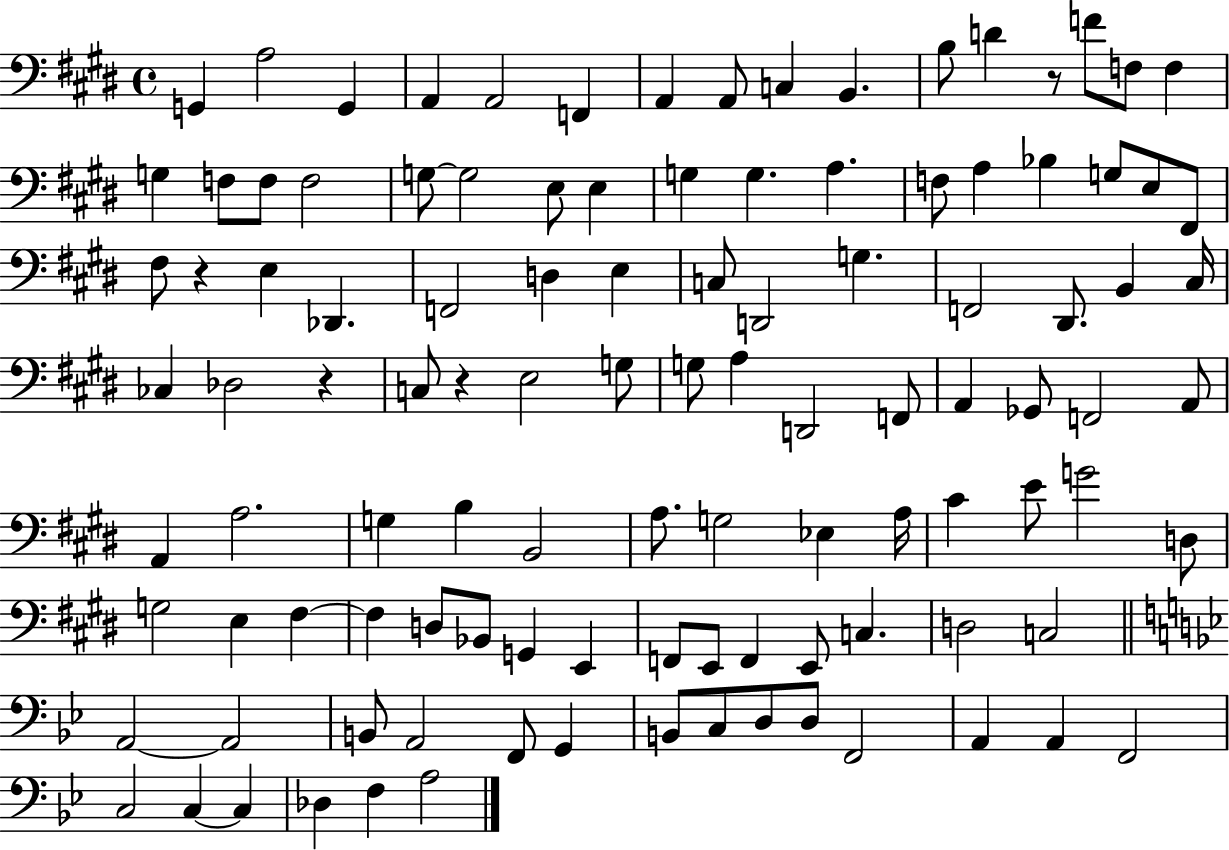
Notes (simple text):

G2/q A3/h G2/q A2/q A2/h F2/q A2/q A2/e C3/q B2/q. B3/e D4/q R/e F4/e F3/e F3/q G3/q F3/e F3/e F3/h G3/e G3/h E3/e E3/q G3/q G3/q. A3/q. F3/e A3/q Bb3/q G3/e E3/e F#2/e F#3/e R/q E3/q Db2/q. F2/h D3/q E3/q C3/e D2/h G3/q. F2/h D#2/e. B2/q C#3/s Cb3/q Db3/h R/q C3/e R/q E3/h G3/e G3/e A3/q D2/h F2/e A2/q Gb2/e F2/h A2/e A2/q A3/h. G3/q B3/q B2/h A3/e. G3/h Eb3/q A3/s C#4/q E4/e G4/h D3/e G3/h E3/q F#3/q F#3/q D3/e Bb2/e G2/q E2/q F2/e E2/e F2/q E2/e C3/q. D3/h C3/h A2/h A2/h B2/e A2/h F2/e G2/q B2/e C3/e D3/e D3/e F2/h A2/q A2/q F2/h C3/h C3/q C3/q Db3/q F3/q A3/h